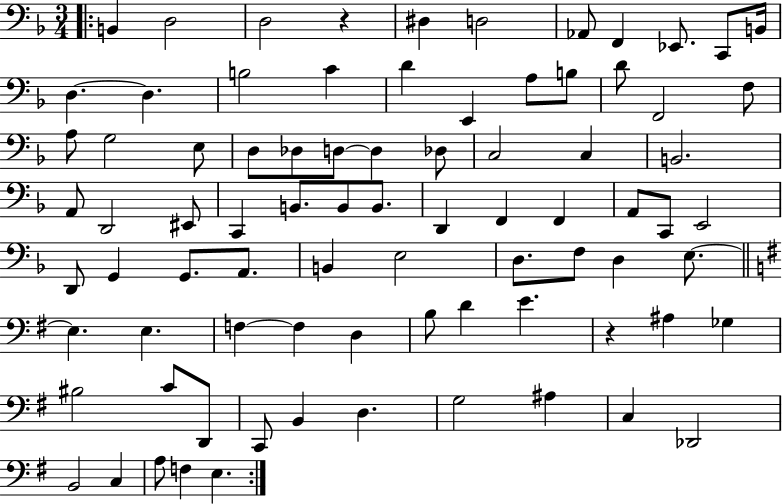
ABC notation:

X:1
T:
M:3/4
L:1/8
K:F clef=bass
|: =B,,2 D,4 | D,4 z2 | ^D,2 =D,4 | _A,, F,,2 _E,,3/2 C,, =B,,/2 |
D,3- D,3 | =B,4 C2 | D2 E,,2 A, =B, | D F,,4 F, |
A, G,4 E, | D, _D, =D,- =D,2 _D, | C,4 C,2 | =B,,6 |
A,, D,,4 ^E,, | C,,2 =B,,3/2 =B,, =B,,3/2 | D,,2 F,,2 F,,2 | A,, C,, E,,4 |
D,, G,,2 G,,3/2 A,,3/2 | =B,,2 E,4 | D,3/2 F, D,2 E,3/2- ||
K:G clef=bass
E,3 E,3 | =F,2- =F,2 D,2 | B, D2 E3 | z2 ^A,2 _G,2 |
^B,4 C D,, | C,, B,,2 D,3 | G,4 ^A,2 | C,2 _D,,4 |
B,,4 C,2 | A, =F,2 E,3 :|